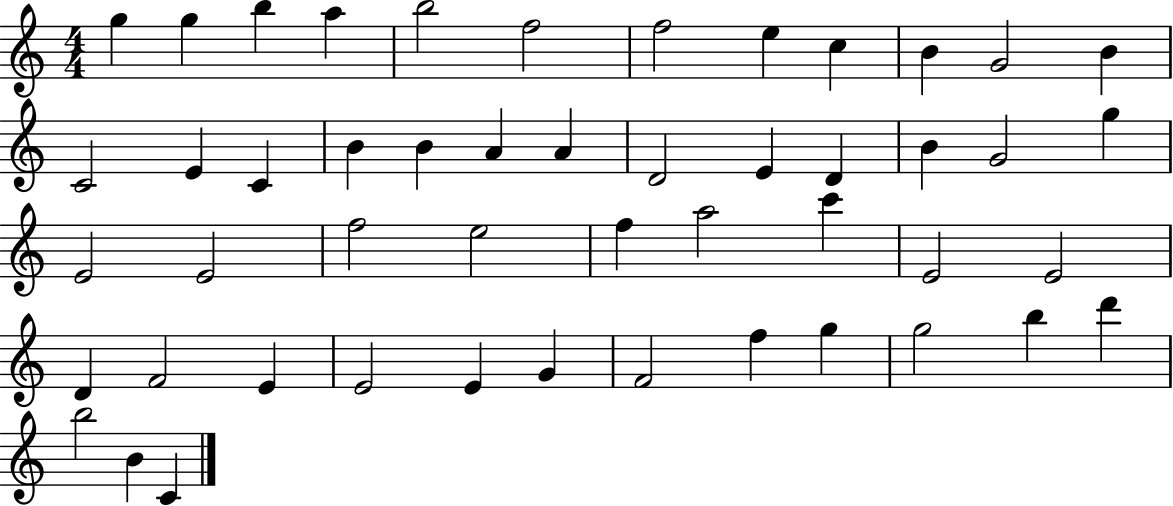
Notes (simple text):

G5/q G5/q B5/q A5/q B5/h F5/h F5/h E5/q C5/q B4/q G4/h B4/q C4/h E4/q C4/q B4/q B4/q A4/q A4/q D4/h E4/q D4/q B4/q G4/h G5/q E4/h E4/h F5/h E5/h F5/q A5/h C6/q E4/h E4/h D4/q F4/h E4/q E4/h E4/q G4/q F4/h F5/q G5/q G5/h B5/q D6/q B5/h B4/q C4/q